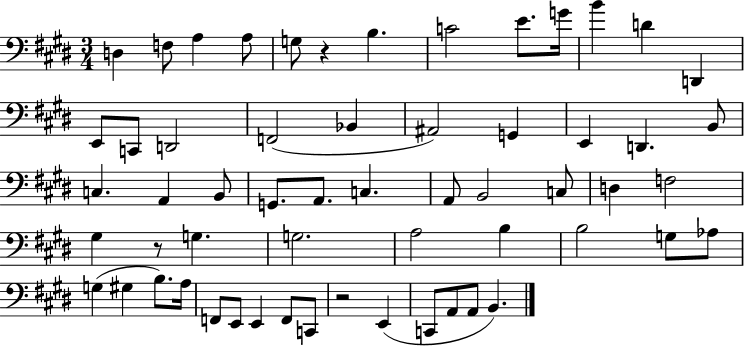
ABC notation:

X:1
T:
M:3/4
L:1/8
K:E clef=bass
=D,2 =F, A,2 A, | =G, z2 B,3 | =C4 E3/2 =G/2 | B2 =D2 =D,,2 |
E,, =C,, =D,,4 | (=F,,4 _B,,2 | ^A,,4) =G,,2 | E,,2 =D,,3 B,, |
=C,3 A,,2 B,, | =G,,3/2 A,,3/2 =C,3 | A,, B,,4 =C, | =D,2 =F,4 |
G,2 z =G,3 | =G,6 | A,4 B,2 | B,4 =G, _A, |
(=G,2 ^G,2 B,3/2) A,/2 | =F,, E,, E,,2 =F,, =C,, | z4 (E,,2 | =C,, A,, A,, B,,3) |]